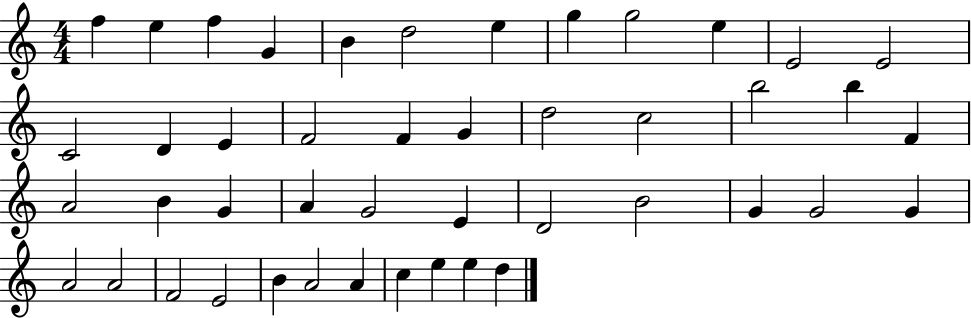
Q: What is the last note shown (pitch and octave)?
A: D5